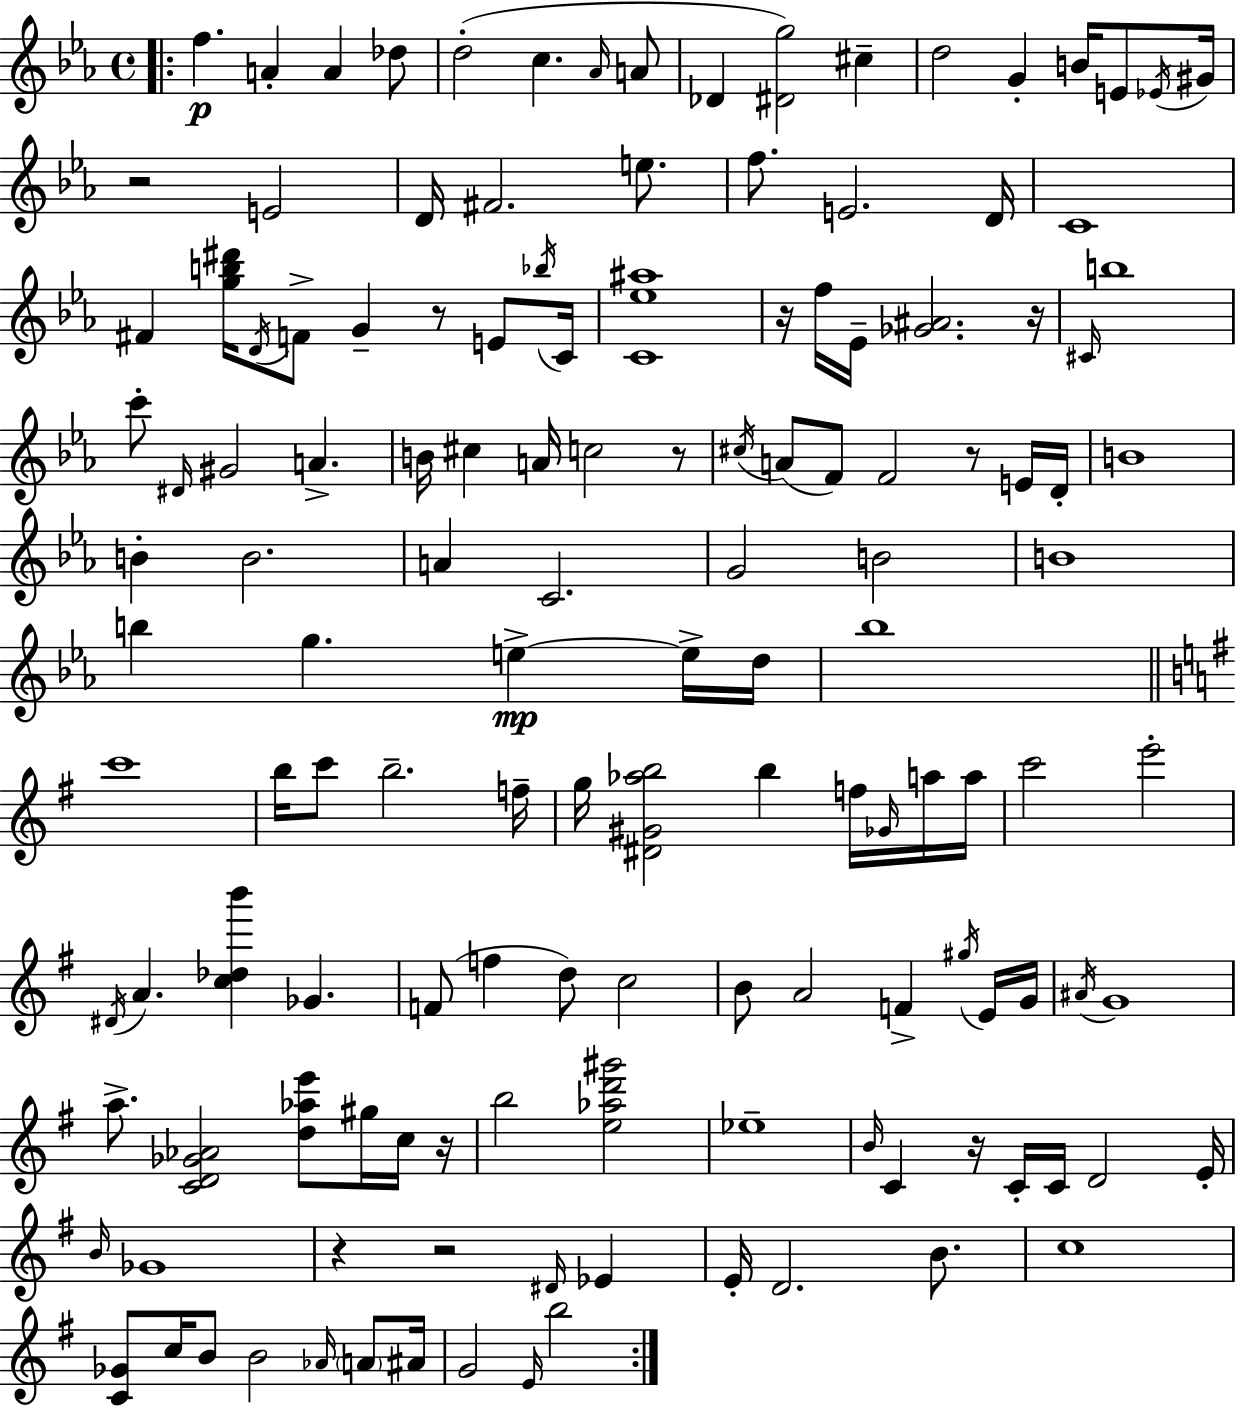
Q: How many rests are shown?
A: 10